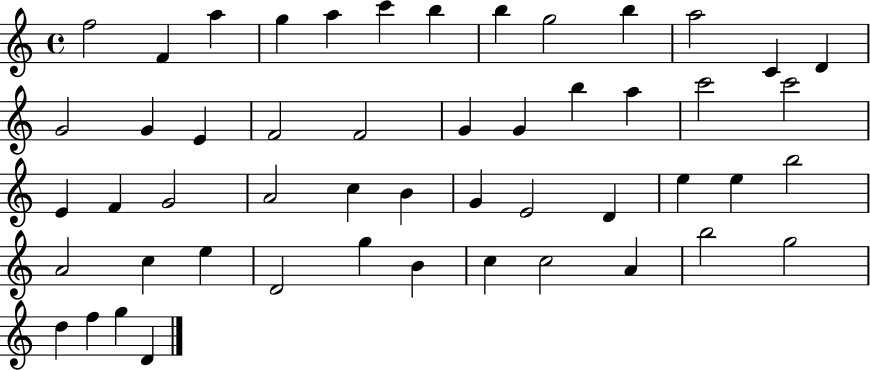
F5/h F4/q A5/q G5/q A5/q C6/q B5/q B5/q G5/h B5/q A5/h C4/q D4/q G4/h G4/q E4/q F4/h F4/h G4/q G4/q B5/q A5/q C6/h C6/h E4/q F4/q G4/h A4/h C5/q B4/q G4/q E4/h D4/q E5/q E5/q B5/h A4/h C5/q E5/q D4/h G5/q B4/q C5/q C5/h A4/q B5/h G5/h D5/q F5/q G5/q D4/q